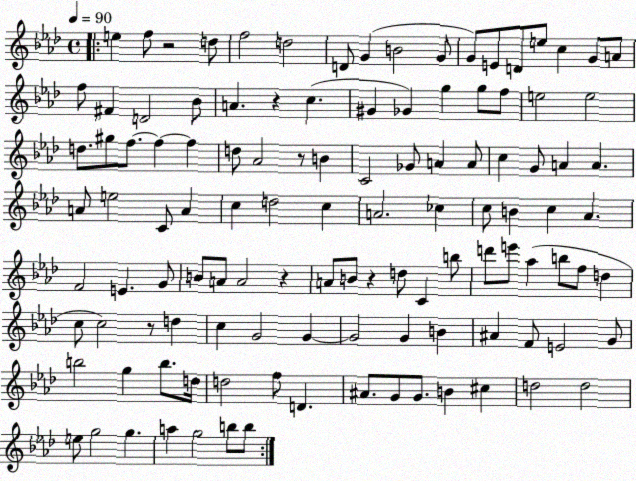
X:1
T:
M:C
L:1/8
Q:1/4=90
K:Ab
|: =e2 f z4 =d | f4 =d4 | =D (G2 =B4 G | G) =E =D =e c2 G =A |
f ^F2 =D4 B | =A3 z2 (c3 | ^G2 _G2) =g2 =g f | =e4 =e4 |
=d3/2 ^g f3/2- f2- f2 | =d A4 z =B2 | C4 _G =A2 =A | c2 G =A2 =A3 |
=A =e4 C =A2 | c2 =d4 c2 | =A6 _c2 | c =B2 c2 A3 |
F4 =E3 G | =B =A =A4 z2 | =A =B z2 =d C2 =b | =d' =e' (a2 =b f =d2 |
c c4) z =d2 | c2 G4 G2- | G4 G2 =B2 | ^A2 F =E4 G |
=b4 g2 =b3/2 =d/2 | =d4 f =D3 | ^A3/2 G G3/2 =B2 ^c2 | =d4 =d4 |
=e g4 g3 | =a2 g4 =b =b :|